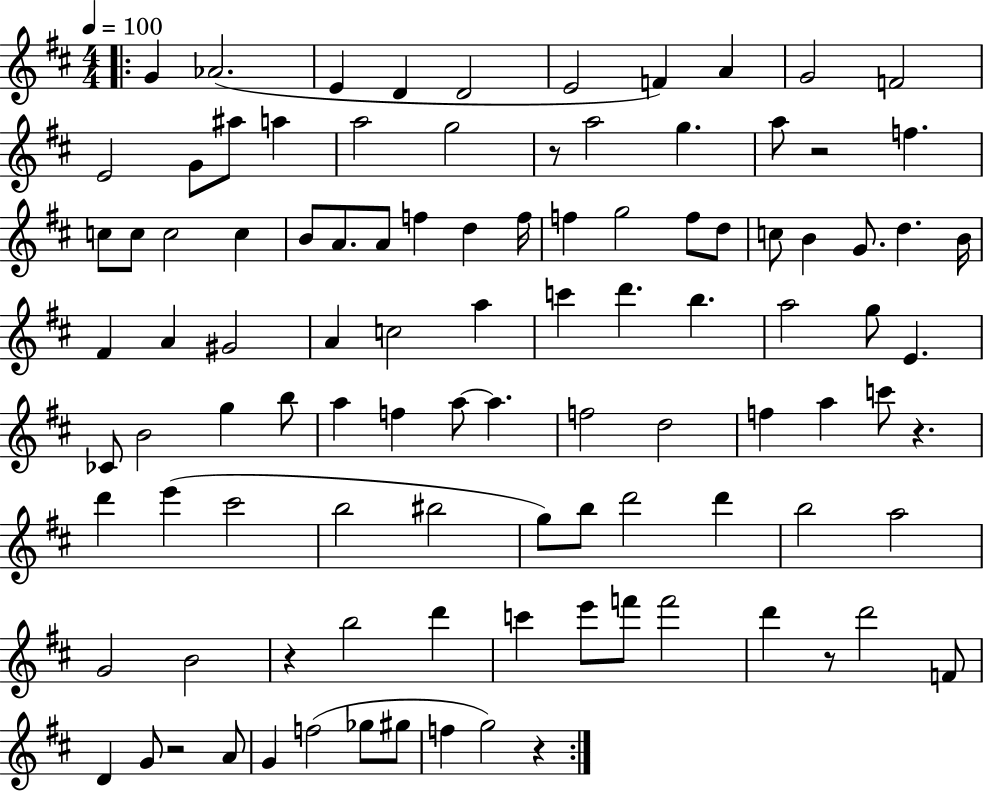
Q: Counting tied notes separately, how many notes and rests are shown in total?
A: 102